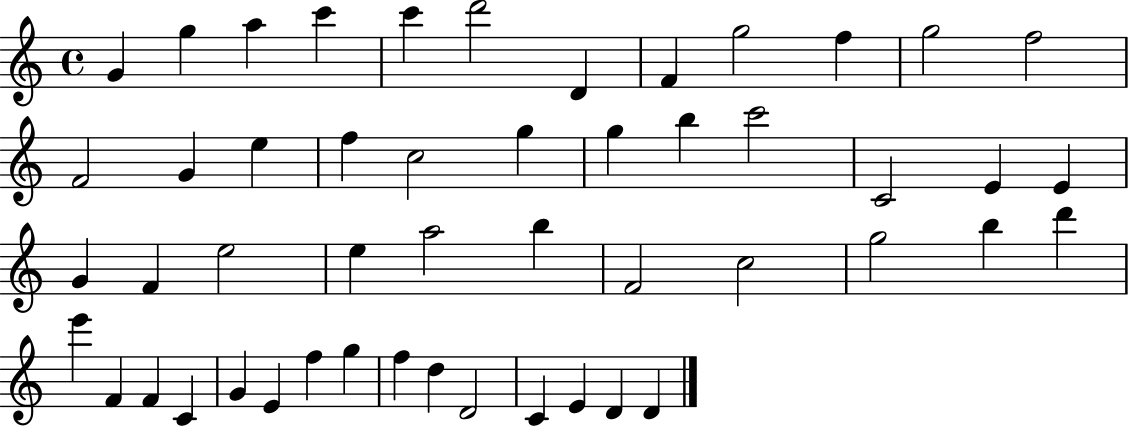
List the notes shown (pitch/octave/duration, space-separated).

G4/q G5/q A5/q C6/q C6/q D6/h D4/q F4/q G5/h F5/q G5/h F5/h F4/h G4/q E5/q F5/q C5/h G5/q G5/q B5/q C6/h C4/h E4/q E4/q G4/q F4/q E5/h E5/q A5/h B5/q F4/h C5/h G5/h B5/q D6/q E6/q F4/q F4/q C4/q G4/q E4/q F5/q G5/q F5/q D5/q D4/h C4/q E4/q D4/q D4/q